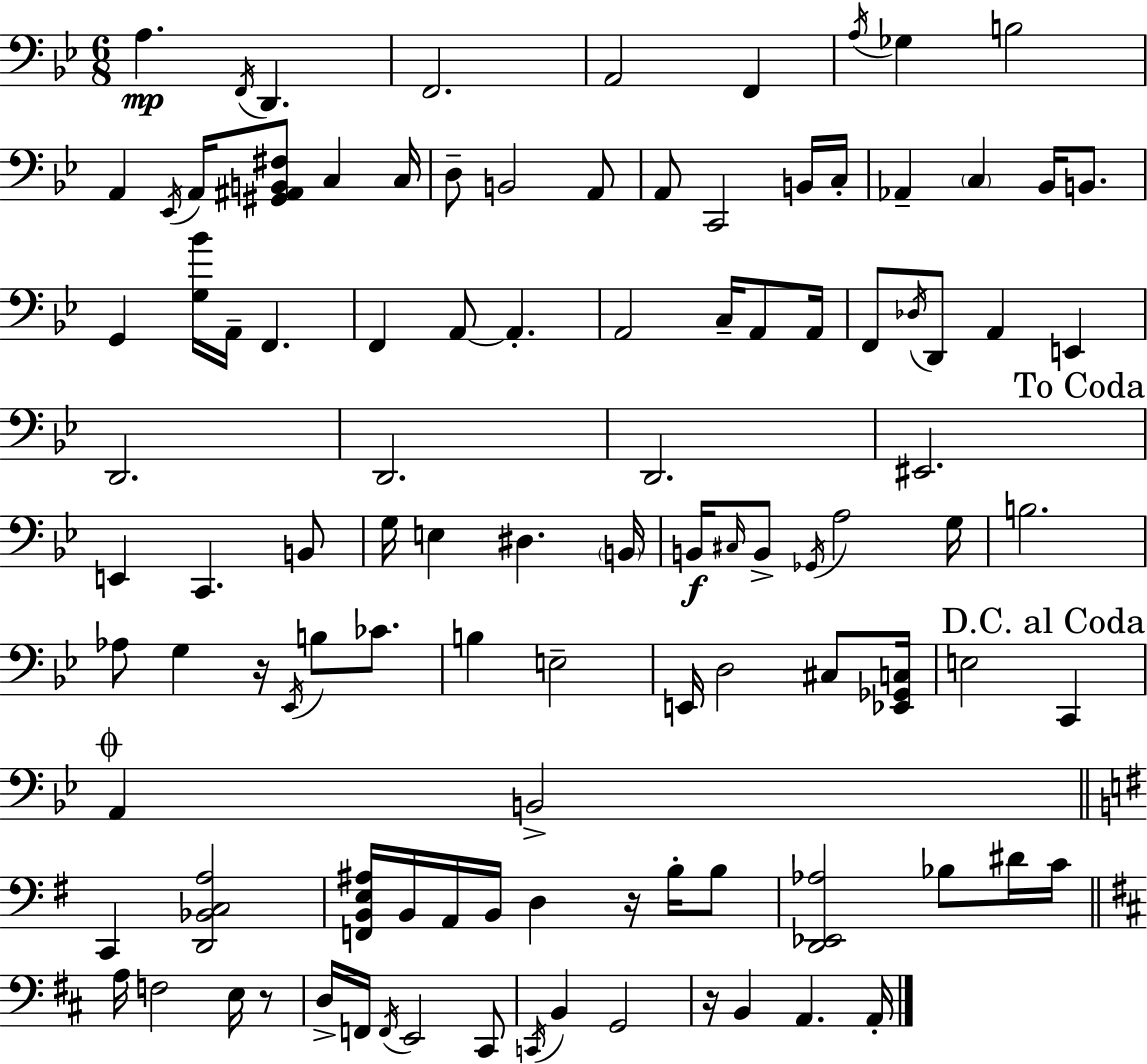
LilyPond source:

{
  \clef bass
  \numericTimeSignature
  \time 6/8
  \key bes \major
  a4.\mp \acciaccatura { f,16 } d,4. | f,2. | a,2 f,4 | \acciaccatura { a16 } ges4 b2 | \break a,4 \acciaccatura { ees,16 } a,16 <gis, ais, b, fis>8 c4 c16 | d8-- b,2 a,8 | a,8 c,2 b,16 c16-. | aes,4-- \parenthesize c4 bes,16 b,8. | \break g,4 <g bes'>16 a,16-- f,4. | f,4 a,8~ a,4.-. | a,2 c16-- a,8 a,16 | f,8 \acciaccatura { des16 } d,8 a,4 e,4 | \break d,2. | d,2. | d,2. | eis,2. | \break \once \override Score.RehearsalMark.break-visibility = #begin-of-line-invisible \once \override Score.RehearsalMark.self-alignment-X = #RIGHT \mark "To Coda" e,4 c,4. b,8 | g16 e4 dis4. \parenthesize b,16 | b,16\f \grace { cis16 } b,8-> \acciaccatura { ges,16 } a2 g16 | b2. | \break aes8 g4 r16 \acciaccatura { ees,16 } b8 ces'8. | b4 e2-- | e,16 d2 cis8 <ees, ges, c>16 | e2 c,4 | \break \once \override Score.RehearsalMark.break-visibility = #begin-of-line-invisible \once \override Score.RehearsalMark.self-alignment-X = #RIGHT \mark "D.C. al Coda" <>^\markup { \musicglyph "scripts.coda" } a,4 b,2-> | \bar "||" \break \key e \minor c,4 <d, bes, c a>2 | <f, b, e ais>16 b,16 a,16 b,16 d4 r16 b16-. b8 | <d, ees, aes>2 bes8 dis'16 c'16 | \bar "||" \break \key d \major a16 f2 e16 r8 | d16-> f,16 \acciaccatura { f,16 } e,2 cis,8 | \acciaccatura { c,16 } b,4 g,2 | r16 b,4 a,4. a,16-. | \break \bar "|."
}